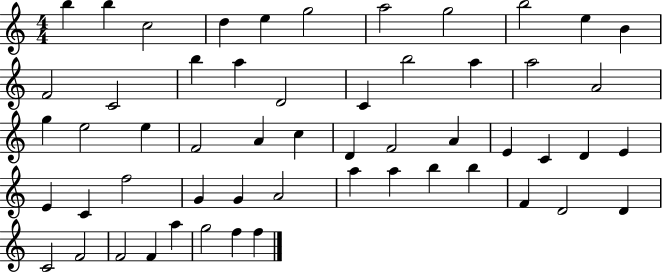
{
  \clef treble
  \numericTimeSignature
  \time 4/4
  \key c \major
  b''4 b''4 c''2 | d''4 e''4 g''2 | a''2 g''2 | b''2 e''4 b'4 | \break f'2 c'2 | b''4 a''4 d'2 | c'4 b''2 a''4 | a''2 a'2 | \break g''4 e''2 e''4 | f'2 a'4 c''4 | d'4 f'2 a'4 | e'4 c'4 d'4 e'4 | \break e'4 c'4 f''2 | g'4 g'4 a'2 | a''4 a''4 b''4 b''4 | f'4 d'2 d'4 | \break c'2 f'2 | f'2 f'4 a''4 | g''2 f''4 f''4 | \bar "|."
}